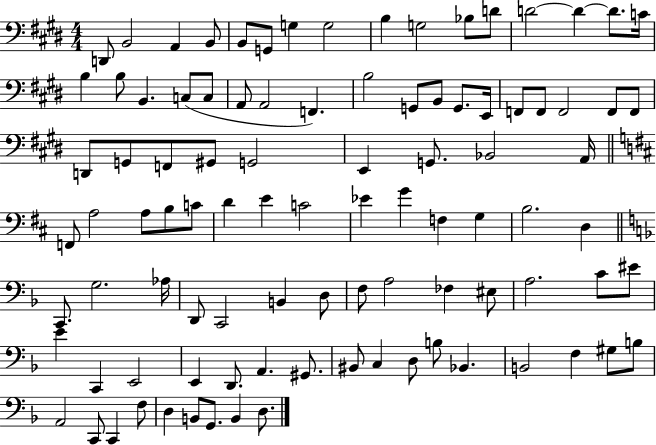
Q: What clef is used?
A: bass